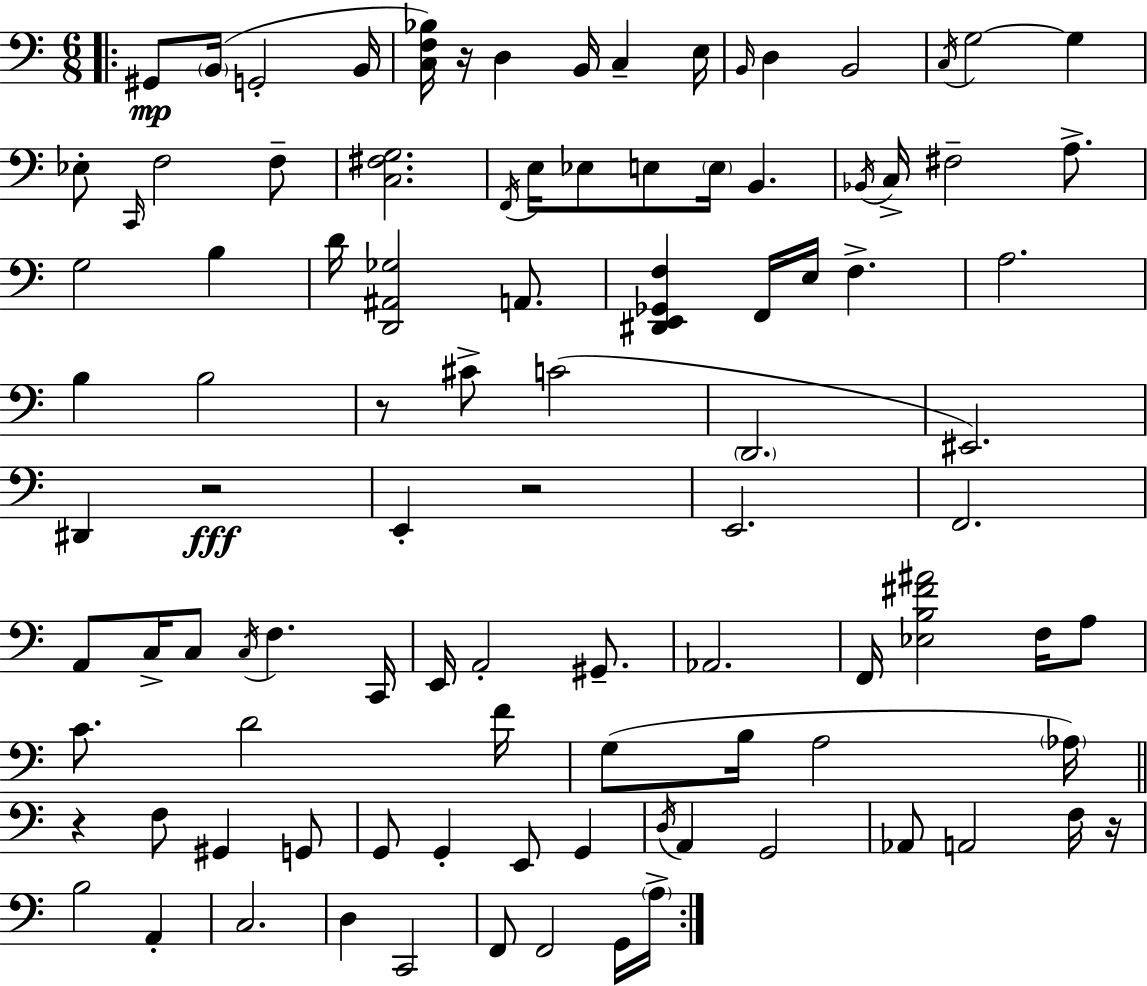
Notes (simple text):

G#2/e B2/s G2/h B2/s [C3,F3,Bb3]/s R/s D3/q B2/s C3/q E3/s {B2/s} D3/q B2/h {C3/s} G3/h G3/q Eb3/e {C2/s} F3/h F3/e [C3,F#3,G3]/h. {F2/s} E3/s Eb3/e E3/e E3/s B2/q. {Bb2/s} C3/s F#3/h A3/e. G3/h B3/q D4/s [D2,A#2,Gb3]/h A2/e. [D#2,E2,Gb2,F3]/q F2/s E3/s F3/q. A3/h. B3/q B3/h R/e C#4/e C4/h D2/h. E#2/h. D#2/q R/h E2/q R/h E2/h. F2/h. A2/e C3/s C3/e {C3/s} F3/q. C2/s E2/s A2/h G#2/e. Ab2/h. F2/s [Eb3,B3,F#4,A#4]/h F3/s A3/e C4/e. D4/h F4/s G3/e B3/s A3/h Ab3/s R/q F3/e G#2/q G2/e G2/e G2/q E2/e G2/q {D3/s} A2/q G2/h Ab2/e A2/h F3/s R/s B3/h A2/q C3/h. D3/q C2/h F2/e F2/h G2/s A3/s